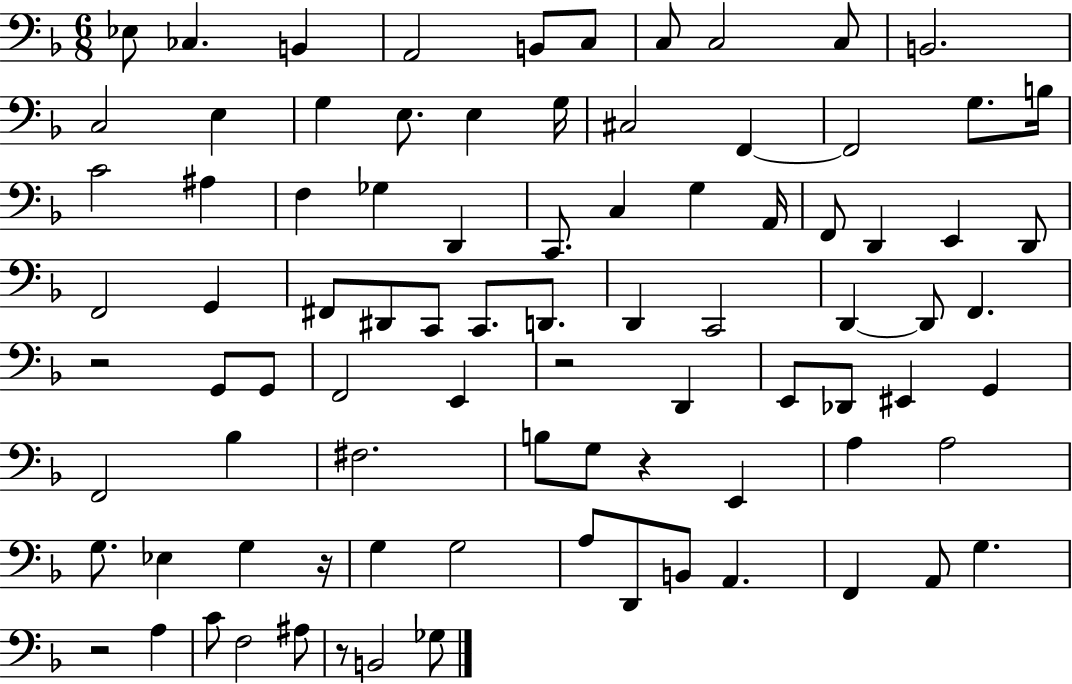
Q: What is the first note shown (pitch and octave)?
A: Eb3